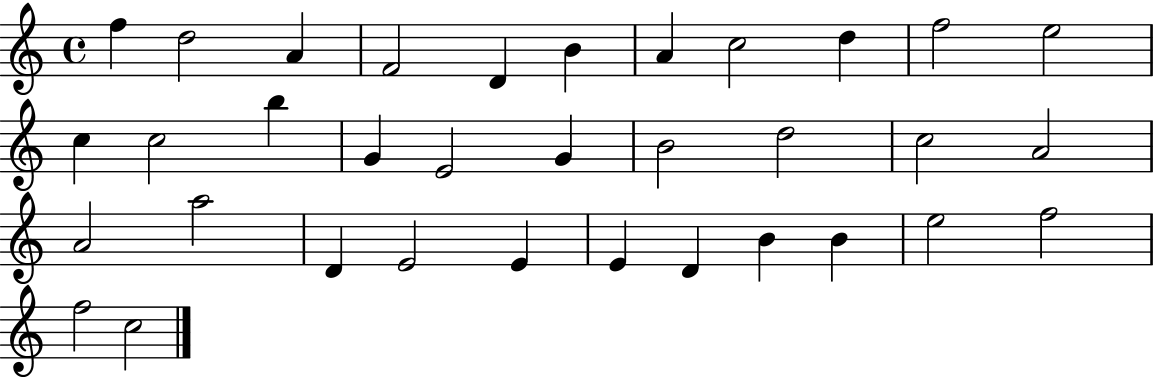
X:1
T:
M:C
L:1/8
K:C
f2 d4 A2 | F4 D2 B2 | A2 c4 d2 | f4 e4 |
c2 c4 b2 | G2 E4 G2 | B4 d4 | c4 A4 |
A4 a4 | D2 E4 E2 | E2 D2 B2 B2 | e4 f4 |
f4 c4 |]